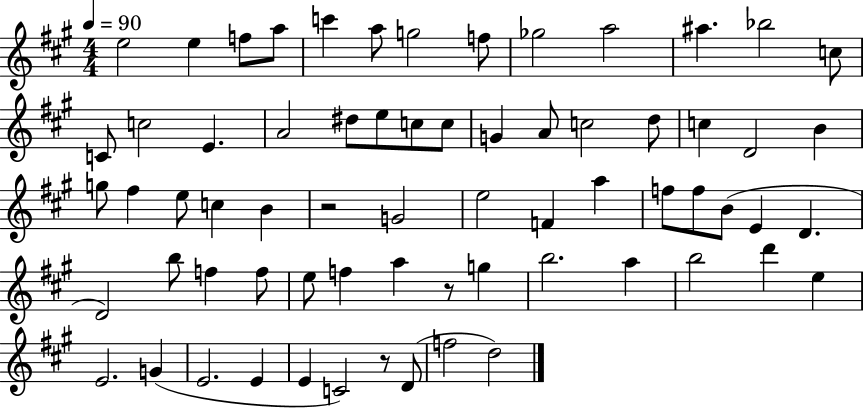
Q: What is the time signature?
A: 4/4